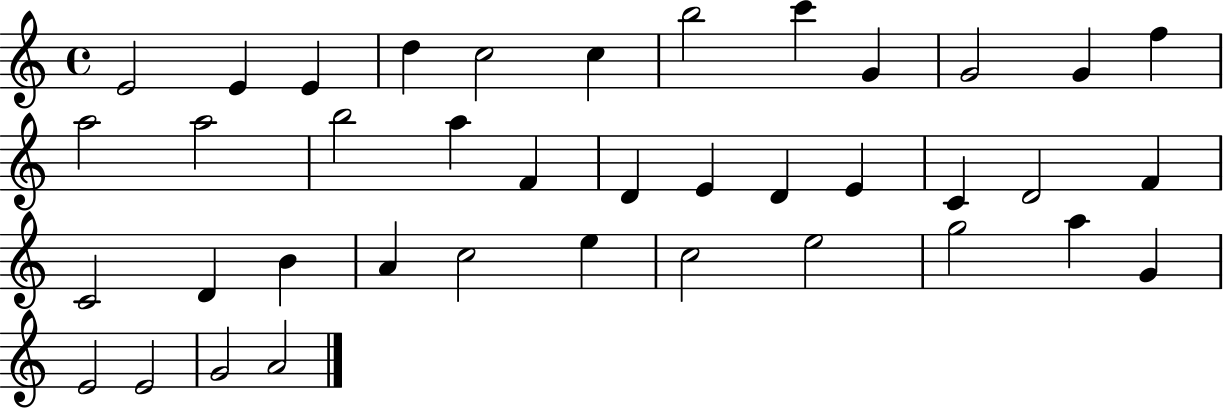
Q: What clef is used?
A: treble